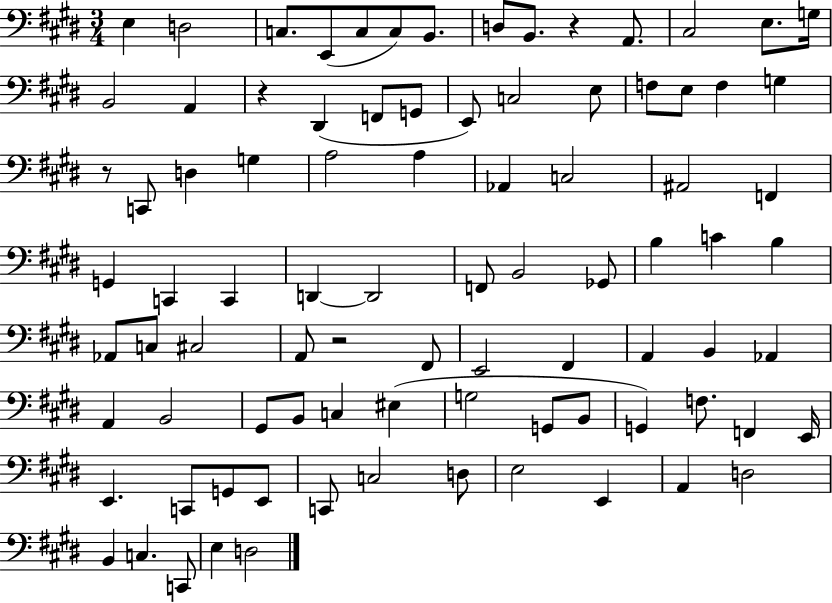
X:1
T:
M:3/4
L:1/8
K:E clef=bass
E,2 =D,4 | =C,3/2 (E,, =C, =C,) B,,3/2 | =D, B,,3/2 z2 A,,3/2 | C,4 E,3/2 =G,/2 |
B,,4 A,,2 | z2 (D,,2 =F,, =G,, | E,,) =C,4 E, | =F, E, =F,2 =G,2 |
z =C,, =D,2 =G,2 | A,4 A,2 | _A,,2 =C,4 | ^A,,4 =F,,2 |
=G,,2 =C,,2 =C,,2 | =D,,2- =D,,4 | =F,, B,,4 _G,, | B,2 =C2 B,2 |
_A,, =C, ^C,4 | A,, z4 F,, | E,,4 F,,2 | A,,2 B,,2 _A,,2 |
A,,2 B,,4 | G,, B,, =C,2 (^E,2 | =G,4 =G,, B,, | =G,,2) =F,3/2 =F,,2 E,,/2 |
E,,3 =C,, =G,, E,, | =C,, =C,4 =D, | E,4 E,,2 | A,,2 =D,4 |
B,,2 =C,3 =C,, | E,2 =D,4 |]